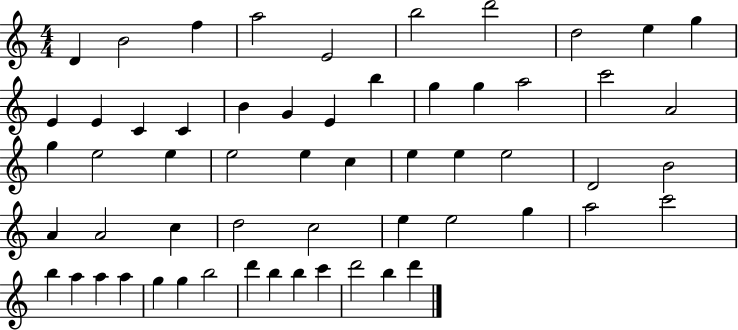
{
  \clef treble
  \numericTimeSignature
  \time 4/4
  \key c \major
  d'4 b'2 f''4 | a''2 e'2 | b''2 d'''2 | d''2 e''4 g''4 | \break e'4 e'4 c'4 c'4 | b'4 g'4 e'4 b''4 | g''4 g''4 a''2 | c'''2 a'2 | \break g''4 e''2 e''4 | e''2 e''4 c''4 | e''4 e''4 e''2 | d'2 b'2 | \break a'4 a'2 c''4 | d''2 c''2 | e''4 e''2 g''4 | a''2 c'''2 | \break b''4 a''4 a''4 a''4 | g''4 g''4 b''2 | d'''4 b''4 b''4 c'''4 | d'''2 b''4 d'''4 | \break \bar "|."
}